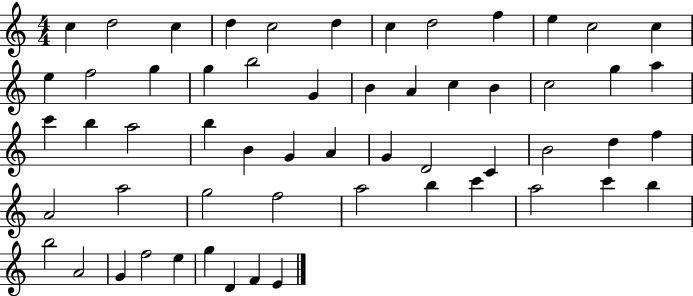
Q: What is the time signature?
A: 4/4